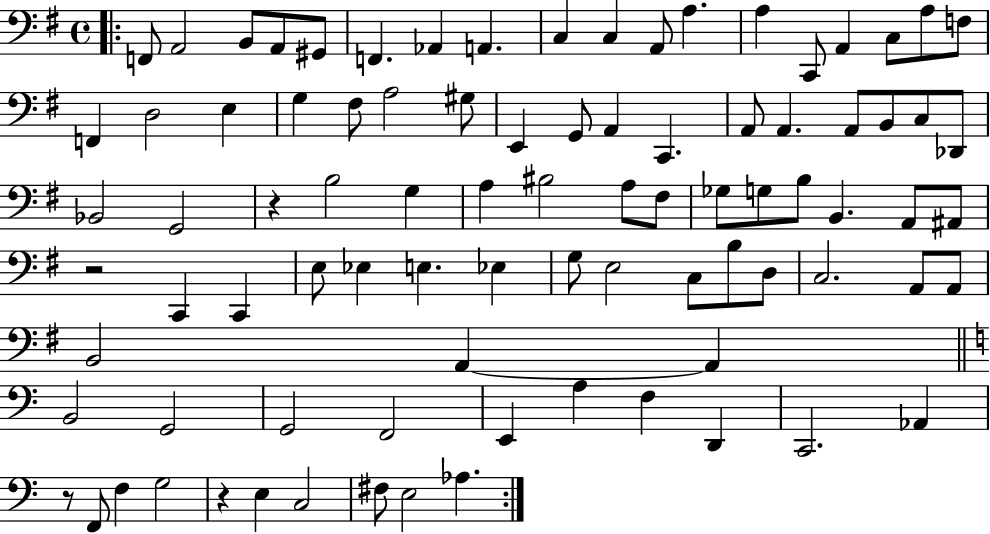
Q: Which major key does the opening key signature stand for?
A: G major